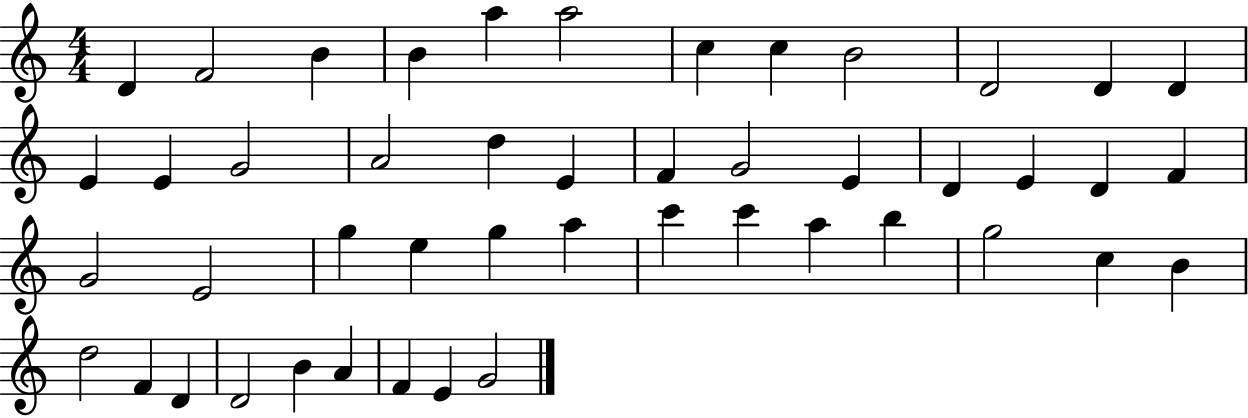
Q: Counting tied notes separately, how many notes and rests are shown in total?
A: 47